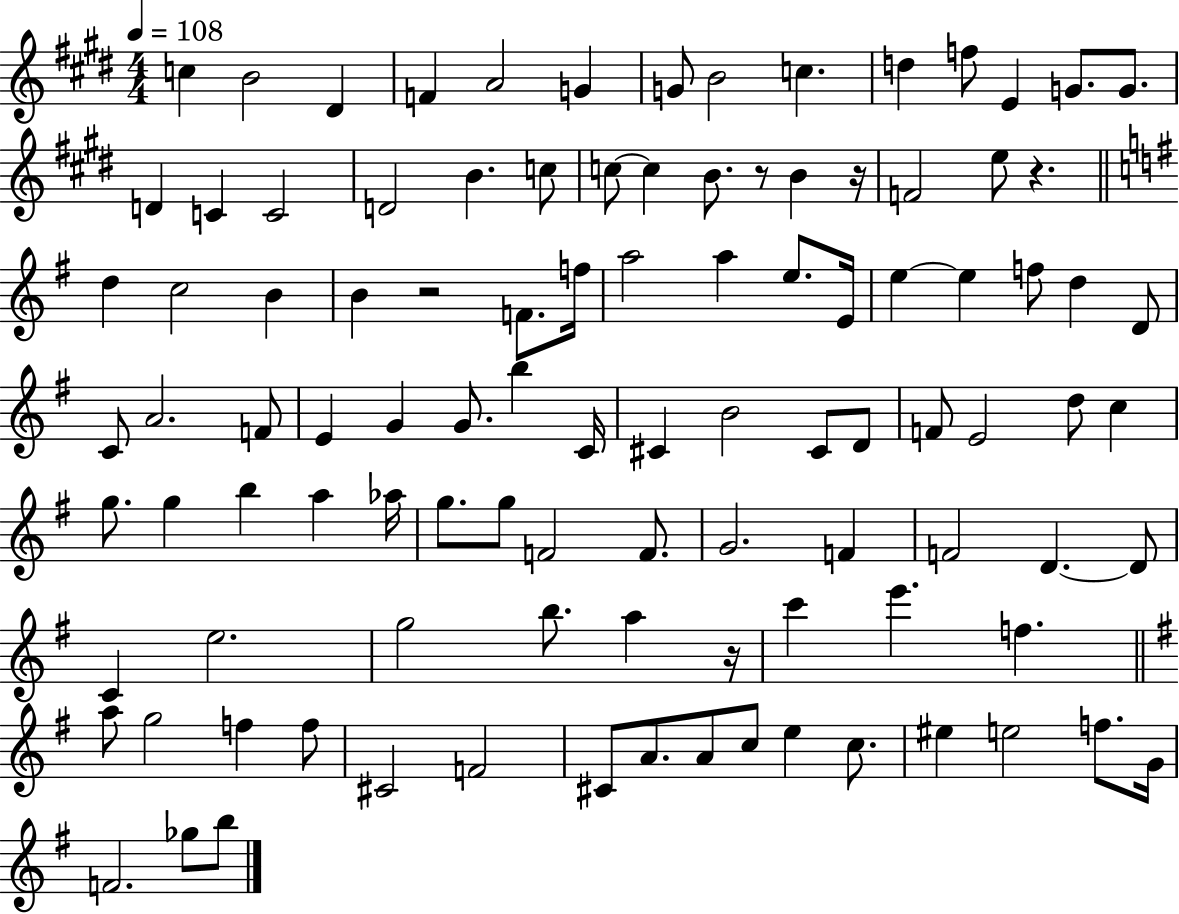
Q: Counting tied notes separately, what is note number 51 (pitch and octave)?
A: B4